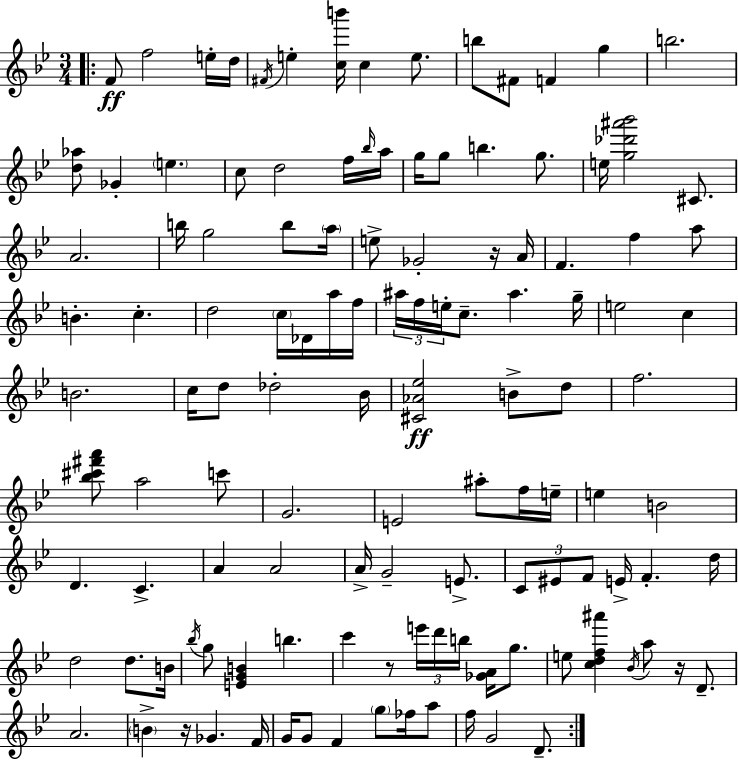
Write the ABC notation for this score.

X:1
T:
M:3/4
L:1/8
K:Bb
|: !ff!F f4 .=e/2 d/2 | {/^F/2} .=e2 [c=b']/2 c2 =e3/2 | =b ^F =F2 g2 | =b6 |
[d_a] ._G2 =e3 | c d4 f/2 {b/2} a/2 | g/2 g =b3 g3/2 | =e/2 [g_d'^a'b']4 ^C3/2 |
A6 | =b/2 g4 =b a/2 | !accent!=e ._G4 z/2 A/2 | F3 f2 a |
.=B3 .c3 | d4 c/2 _D/2 a/2 f/2 | (3^a/2 f/2 .=e/2 !tenuto!c3/2 ^a3 !tenuto!g/2 | =e4 c2 |
=B6 | c/2 d ._d4 B/2 | !ff![^C_Ae]4 !accent!=B d | f6 |
[b^c'^f'a'] a4 =c' | G6 | =E4 .^a f/2 !tenuto!=e/2 | =e2 =B4 |
D3 !accent!C3 | A2 A4 | !accent!A/2 !tenuto!G4 !accent!=E3/2 | (3C ^E F !accent!=E/2 .F3 d/2 |
d4 d3/2 =B/2 | {/b/2} g [=EG=B]2 =b3 | c'2 z (3=e'/2 d'/2 =b/2 [_GA]/2 =g3/2 | =e [cdf^a']2 {/B/2} =a z/2 !tenuto!D3/2 |
A6 | !accent!=B2 z/2 _G3 F/2 | G/2 G F2 g _f/2 a | f/2 G4 !tenuto!D3/2 :|